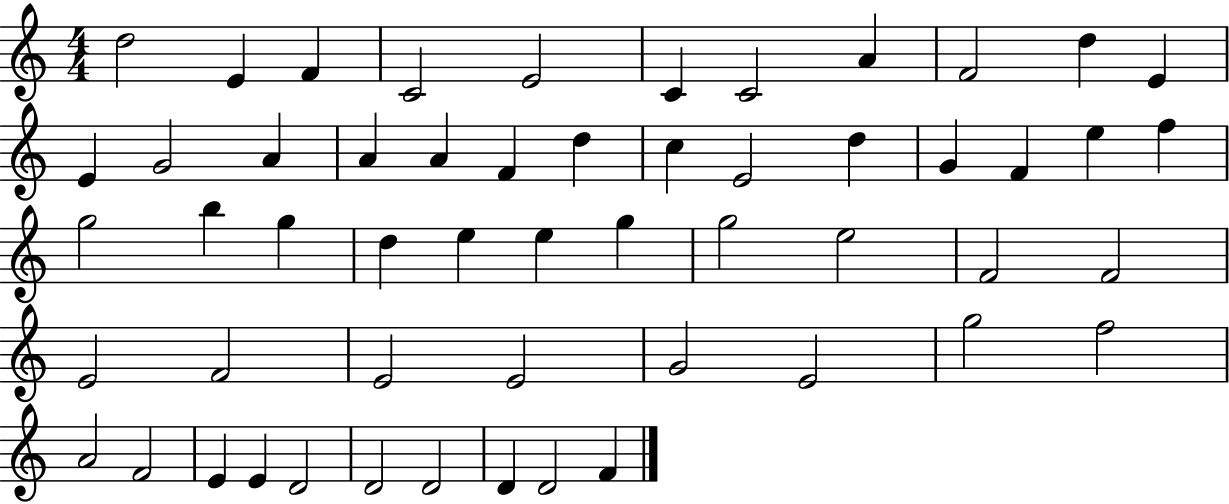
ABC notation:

X:1
T:
M:4/4
L:1/8
K:C
d4 E2 F2 | C4 E4 | C2 C4 A2 | F4 d2 E2 |
E2 G4 A2 | A2 A2 F2 d2 | c2 E4 d2 | G2 F2 e2 f2 |
g4 b2 g2 | d2 e2 e2 g2 | g4 e4 | F4 F4 |
E4 F4 | E4 E4 | G4 E4 | g4 f4 |
A4 F4 | E2 E2 D4 | D4 D4 | D2 D4 F2 |]